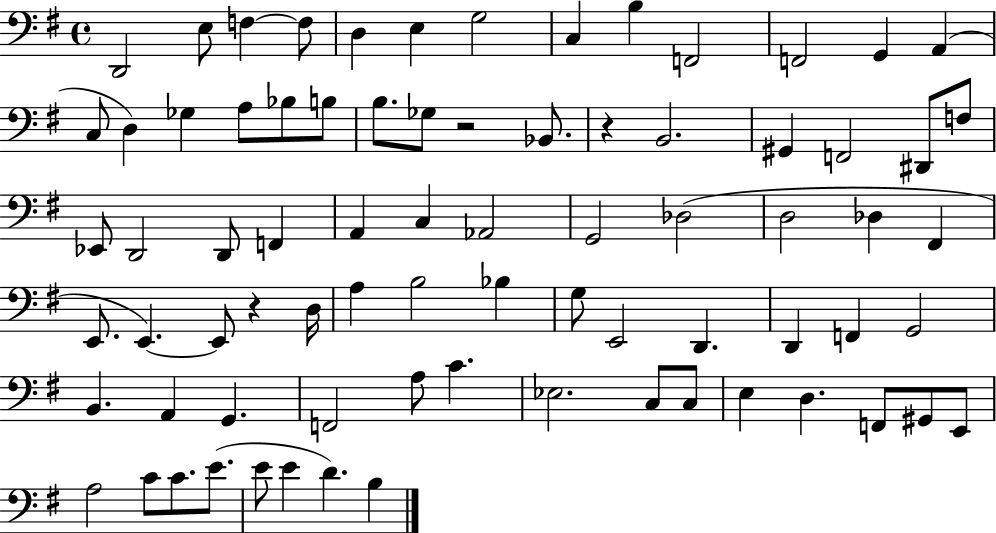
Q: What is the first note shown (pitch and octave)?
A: D2